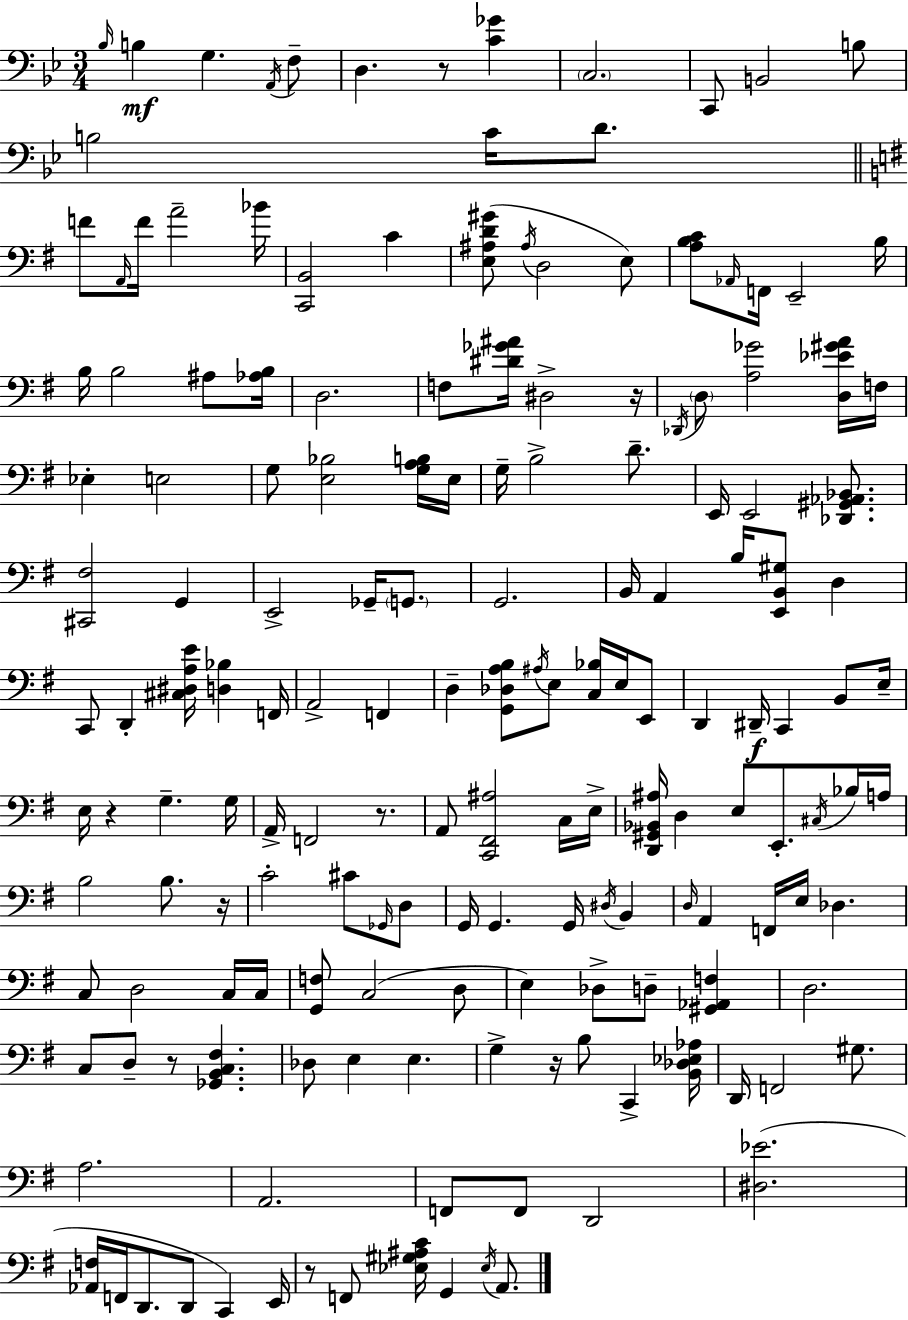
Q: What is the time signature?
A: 3/4